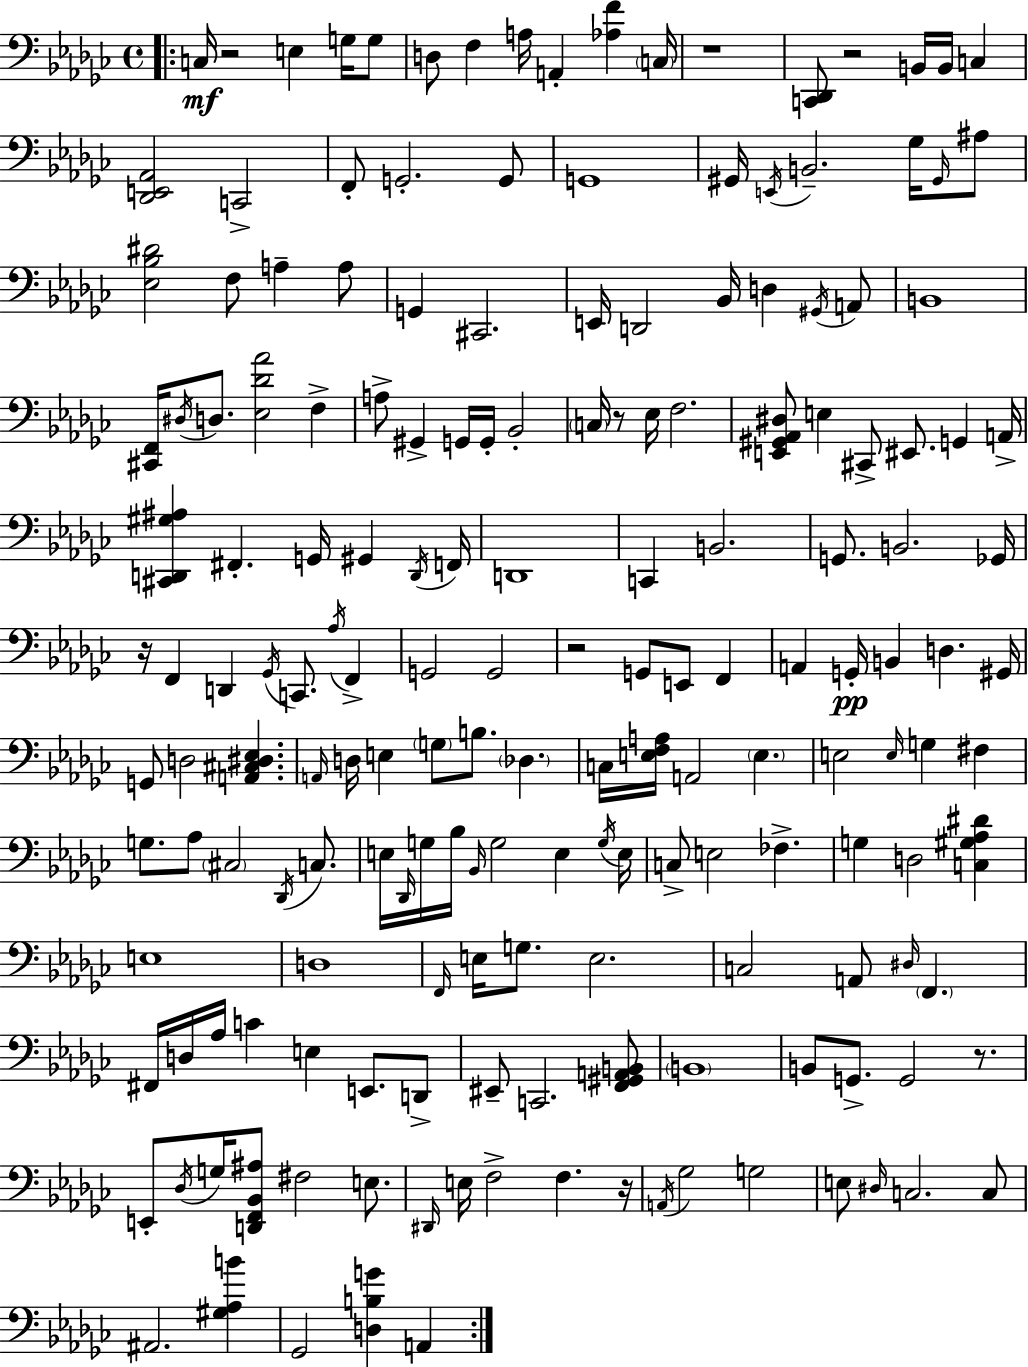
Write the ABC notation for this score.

X:1
T:
M:C
L:1/8
K:Ebm clef=bass
|: !mf!=C,/2 z4 =E,2 =G,/2 =G, | =D, F,2 =A,/2 .=A,,2 [_A,F]2 =C,/2 | z8 | [=C,,D,,] z4 =B,,/2 =B,,/2 =C,2 |
[D,,=E,,A,,]4 !accent!=C,,4 | .F,, .=G,,6 =G,, | =G,,8 | ^G,,/2 {/=E,,/2} !tenuto!=B,,6 _G,/2 {^G,,/2} ^A, |
[E,B,^D]4 F, !tenuto!=A,2 =A, | =G,,2 ^C,,6 | =E,,/2 =D,,4 B,,/2 =D,2 {/^G,,/2} =A,, | =B,,8 |
[^C,,F,,]/2 {/^D,/2} =D,3/2 [E,_DA]4 !accent!F,2 | !accent!=A, !accent!^G,,2 =G,,/2 .=G,,/2 .B,,4 | =C,/2 z E,/2 F,6 | [=E,,^G,,A,,^D,] =E,2 !accent!^C,, ^E,,3/2 =G,,2 !accent!=A,,/2 |
[^C,,=D,,^G,^A,]2 .^F,,3 =G,,/2 ^G,,2 {/=D,,/2} =F,,/2 | =D,,8 | =C,,2 =B,,6 | =G,,3/2 =B,,6 _G,,/2 |
z/2 F,,2 =D,,2 {/G,,/2} =C,,3/2 {/A,/2} !accent!F,,2 | =G,,4 =G,,4 | z4 =G,, =E,, F,,2 | =A,,2 !pp!.=G,,/2 =B,,2 =D,3 ^G,,/2 |
=G,, =D,4 [=A,,^C,^D,E,]3 | {=A,,/2} =D,/2 =E,2 =G, =B,3/2 _D,3 | =C,/2 [=E,F,=A,]/2 =A,,4 =E,3 | =E,4 {=E,/2} =G,2 ^F,2 |
=G,3/2 A, ^C,4 {/D,,/2} =C,3/2 | =E,/2 {D,,/2} =G,/2 B,/2 {B,,/2} =G,4 =E,2 {/=G,/2} =E,/2 | !accent!=C, =E,4 !accent!_F,3 | =G,2 =D,4 [=C,^G,A,^D]2 |
=E,8 | =D,8 | {F,,/2} =E,/2 =G,3/2 =E,6 | =C,4 =A,, {^D,/2} F,,3 |
^F,,/2 =D,/2 A,/2 =C2 =E,2 =E,,3/2 !accent!=D,, | !tenuto!^E,, =C,,6 [F,,^G,,=A,,=B,,] | =B,,8 | =B,, !accent!=G,,3/2 =G,,4 z3/2 |
.=E,, {/D,/2} =G,/2 [=D,,F,,B,,^A,] ^F,4 =E,3/2 | {^D,,/2} =E,/2 !accent!F,4 F,3 z/2 | {/=A,,/2} G,4 =G,4 | =E, {^D,/2} =C,6 =C, |
^A,,6 [^G,_A,=B]2 | G,,4 [=D,=B,=G]2 =A,,2 :|